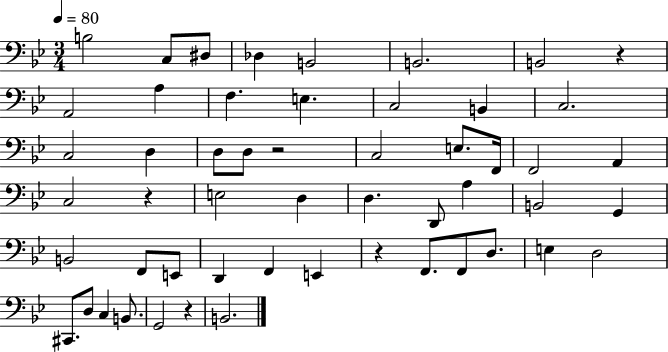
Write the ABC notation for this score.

X:1
T:
M:3/4
L:1/8
Q:1/4=80
K:Bb clef=bass
=B,4 C, ^D, | _D,2 =B,,4 | =B,,6 | =B,,4 z2 |
A,,4 A,2 | F,3 =E,3 | C,4 =B,,2 | C,6 |
C,4 D,2 | D, D, z4 | C,4 =E,3/2 F,,/2 | F,,4 A,,2 |
C,4 z2 | =E,4 D,2 | D,3 D,, A,2 | =B,,4 G,,2 |
=B,,4 F,, =E,, | D,,2 F,,2 =E,,2 | z2 F,,3/2 F,, D,3/2 | =E,2 D,4 |
^C,,3/2 D, =C,2 =B,,3/2 | G,,4 z2 | =B,,6 |]